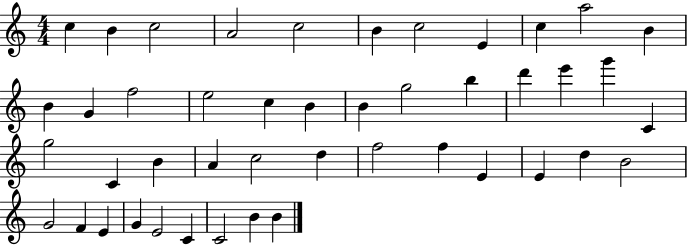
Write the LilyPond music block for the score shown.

{
  \clef treble
  \numericTimeSignature
  \time 4/4
  \key c \major
  c''4 b'4 c''2 | a'2 c''2 | b'4 c''2 e'4 | c''4 a''2 b'4 | \break b'4 g'4 f''2 | e''2 c''4 b'4 | b'4 g''2 b''4 | d'''4 e'''4 g'''4 c'4 | \break g''2 c'4 b'4 | a'4 c''2 d''4 | f''2 f''4 e'4 | e'4 d''4 b'2 | \break g'2 f'4 e'4 | g'4 e'2 c'4 | c'2 b'4 b'4 | \bar "|."
}